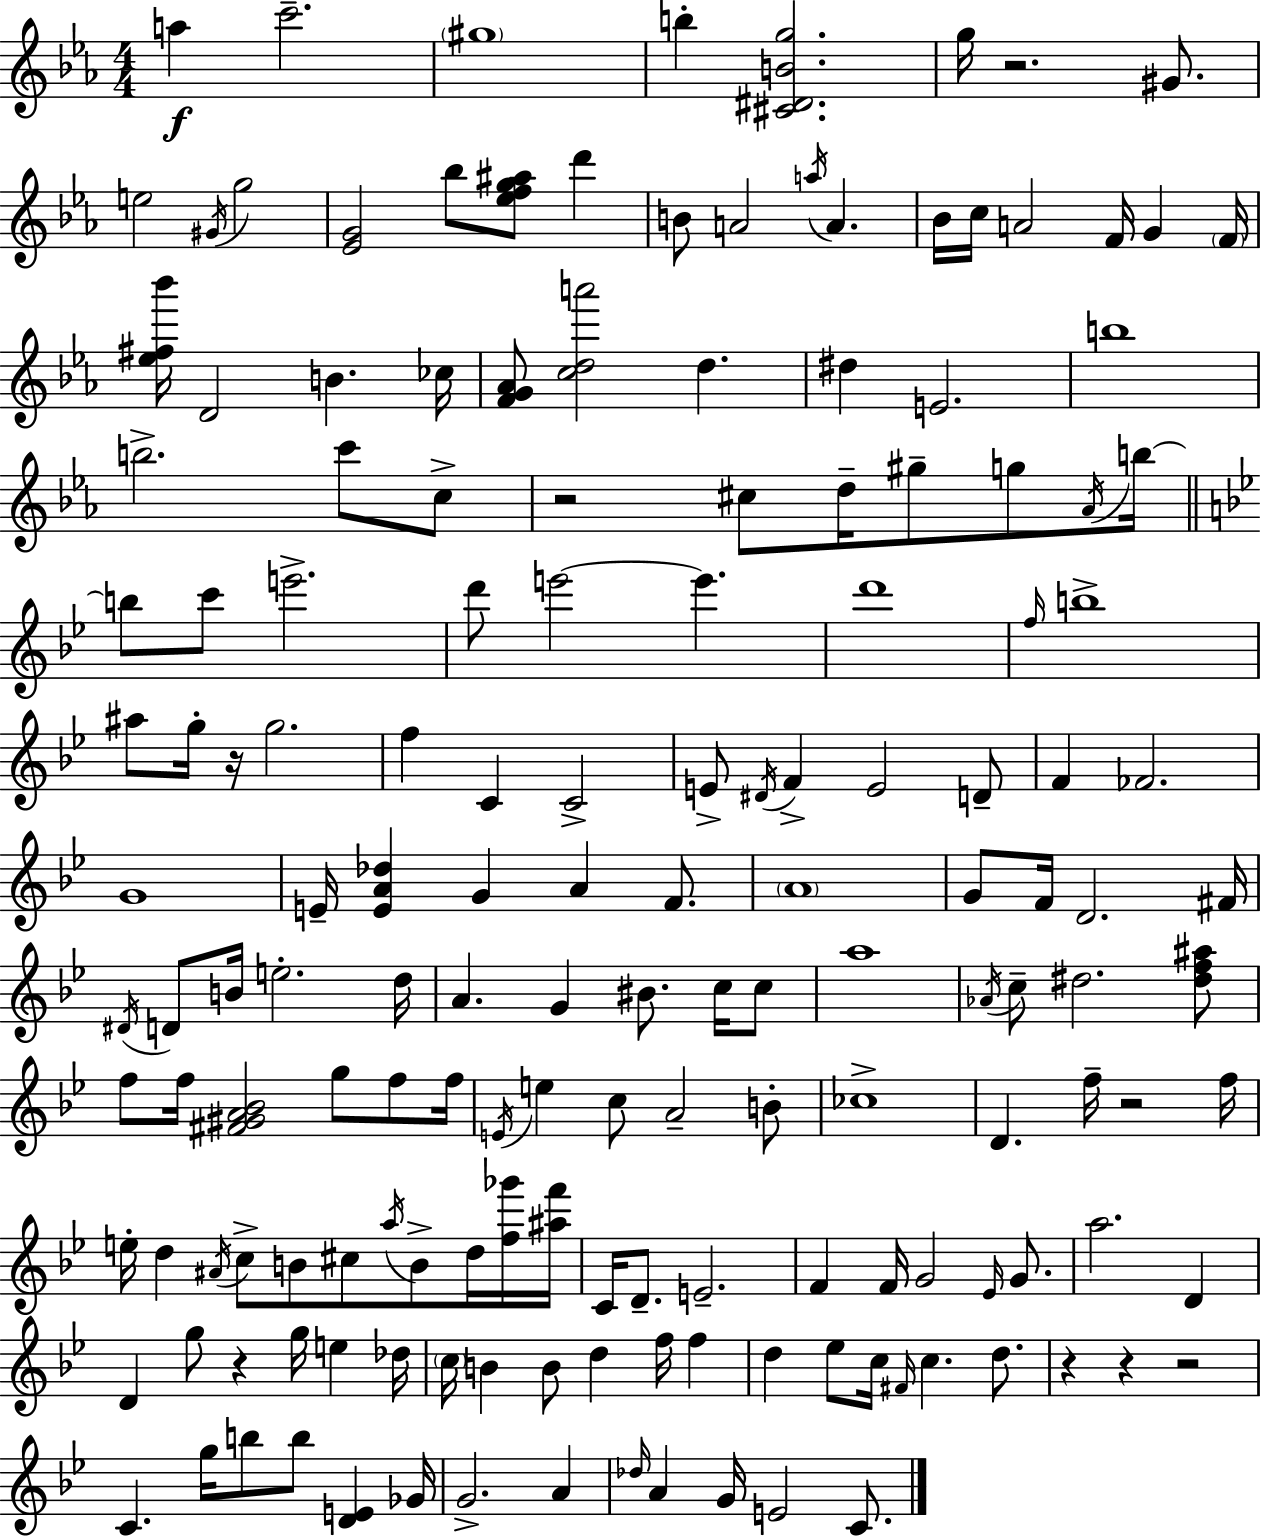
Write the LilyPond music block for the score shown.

{
  \clef treble
  \numericTimeSignature
  \time 4/4
  \key ees \major
  a''4\f c'''2.-- | \parenthesize gis''1 | b''4-. <cis' dis' b' g''>2. | g''16 r2. gis'8. | \break e''2 \acciaccatura { gis'16 } g''2 | <ees' g'>2 bes''8 <ees'' f'' g'' ais''>8 d'''4 | b'8 a'2 \acciaccatura { a''16 } a'4. | bes'16 c''16 a'2 f'16 g'4 \parenthesize f'16 | \break <ees'' fis'' bes'''>16 d'2 b'4. ces''16 | <f' g' aes'>8 <c'' d'' a'''>2 d''4. | dis''4 e'2. | b''1 | \break b''2.-> c'''8 c''8-> | r2 cis''8 d''16-- gis''8-- g''8 \acciaccatura { aes'16 } b''16~ | \bar "||" \break \key bes \major b''8 c'''8 e'''2.-> | d'''8 e'''2~ e'''4. | d'''1 | \grace { f''16 } b''1-> | \break ais''8 g''16-. r16 g''2. | f''4 c'4 c'2-> | e'8-> \acciaccatura { dis'16 } f'4-> e'2 d'8-- | f'4 fes'2. | \break g'1 | e'16-- <e' a' des''>4 g'4 a'4 f'8. | \parenthesize a'1 | g'8 f'16 d'2. fis'16 | \break \acciaccatura { dis'16 } d'8 b'16 e''2.-. d''16 | a'4. g'4 bis'8. c''16 c''8 | a''1 | \acciaccatura { aes'16 } c''8-- dis''2. <dis'' f'' ais''>8 | \break f''8 f''16 <fis' gis' a' bes'>2 g''8 f''8 f''16 | \acciaccatura { e'16 } e''4 c''8 a'2-- b'8-. | ces''1-> | d'4. f''16-- r2 f''16 | \break e''16-. d''4 \acciaccatura { ais'16 } c''8-> b'8 cis''8 \acciaccatura { a''16 } b'8-> d''16 <f'' ges'''>16 <ais'' f'''>16 | c'16 d'8.-- e'2.-- | f'4 f'16 g'2 \grace { ees'16 } g'8. | a''2. d'4 | \break d'4 g''8 r4 g''16 e''4 des''16 | \parenthesize c''16 b'4 b'8 d''4 f''16 f''4 | d''4 ees''8 c''16 \grace { fis'16 } c''4. d''8. | r4 r4 r2 | \break c'4. g''16 b''8 b''8 <d' e'>4 ges'16 | g'2.-> a'4 | \grace { des''16 } a'4 g'16 e'2 c'8. | \bar "|."
}